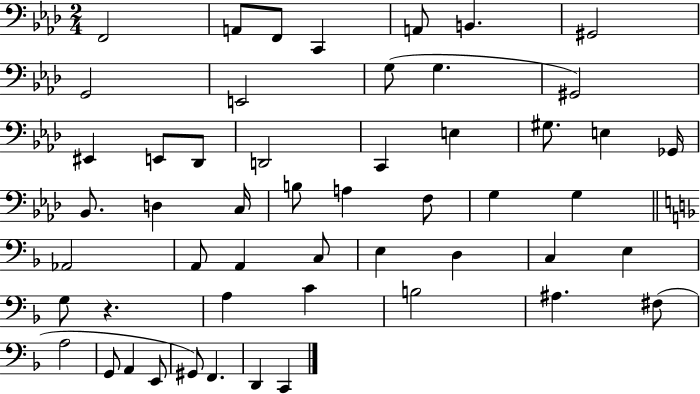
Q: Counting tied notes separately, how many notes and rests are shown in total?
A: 52